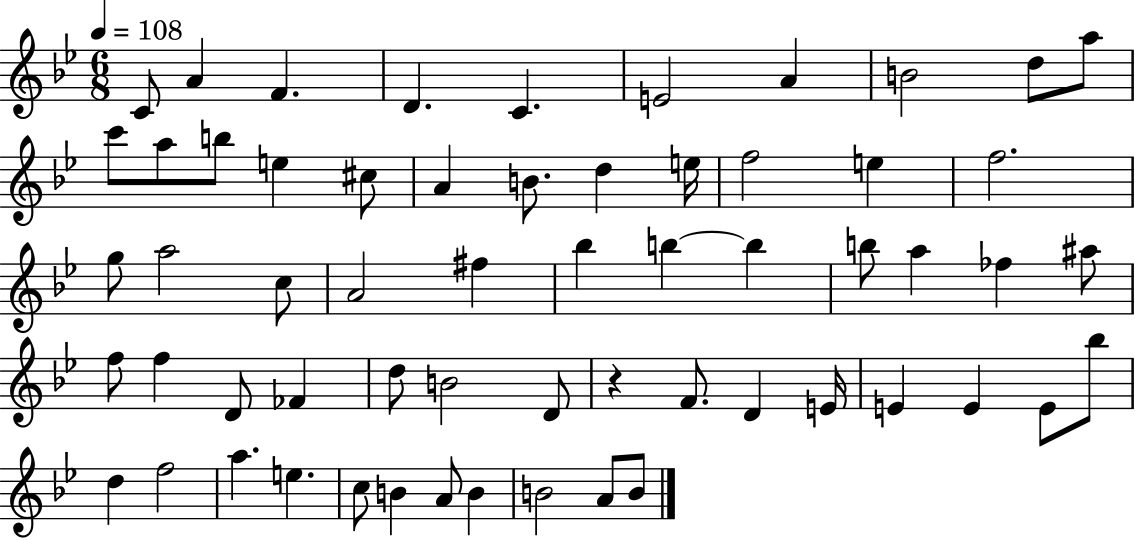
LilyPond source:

{
  \clef treble
  \numericTimeSignature
  \time 6/8
  \key bes \major
  \tempo 4 = 108
  c'8 a'4 f'4. | d'4. c'4. | e'2 a'4 | b'2 d''8 a''8 | \break c'''8 a''8 b''8 e''4 cis''8 | a'4 b'8. d''4 e''16 | f''2 e''4 | f''2. | \break g''8 a''2 c''8 | a'2 fis''4 | bes''4 b''4~ b''4 | b''8 a''4 fes''4 ais''8 | \break f''8 f''4 d'8 fes'4 | d''8 b'2 d'8 | r4 f'8. d'4 e'16 | e'4 e'4 e'8 bes''8 | \break d''4 f''2 | a''4. e''4. | c''8 b'4 a'8 b'4 | b'2 a'8 b'8 | \break \bar "|."
}